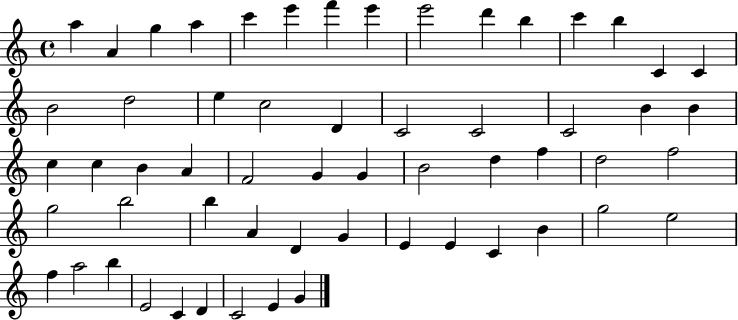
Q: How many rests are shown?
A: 0